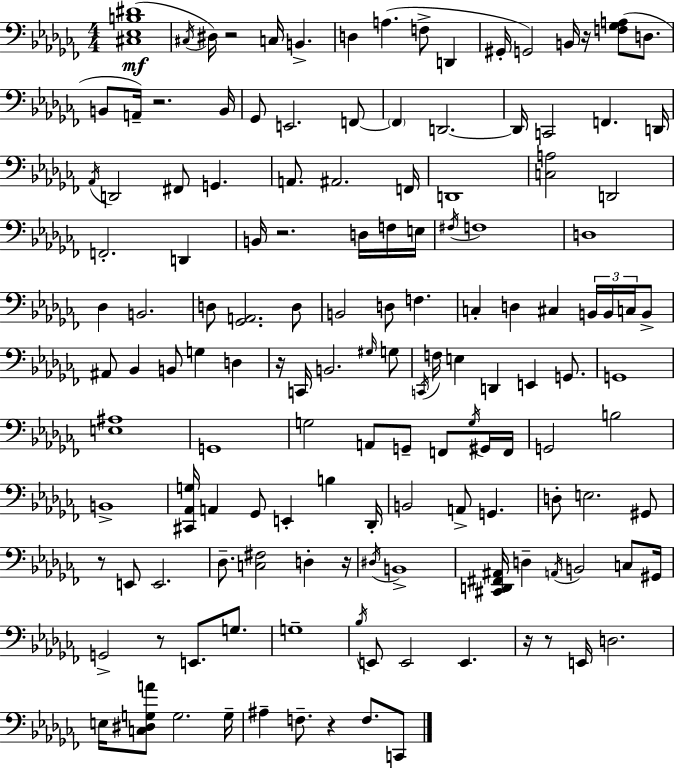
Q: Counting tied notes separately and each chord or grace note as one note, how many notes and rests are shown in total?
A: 142